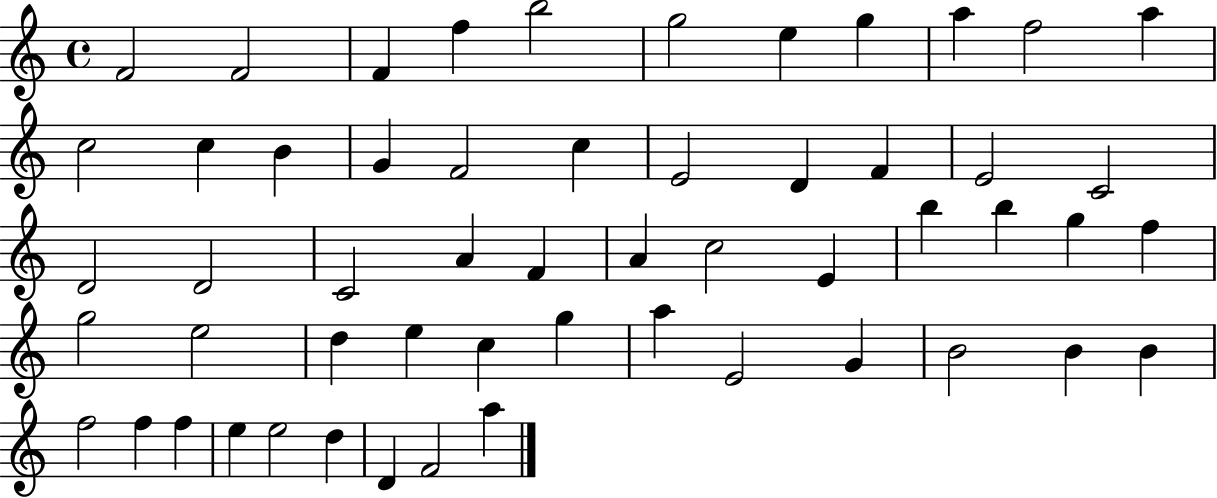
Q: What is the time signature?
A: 4/4